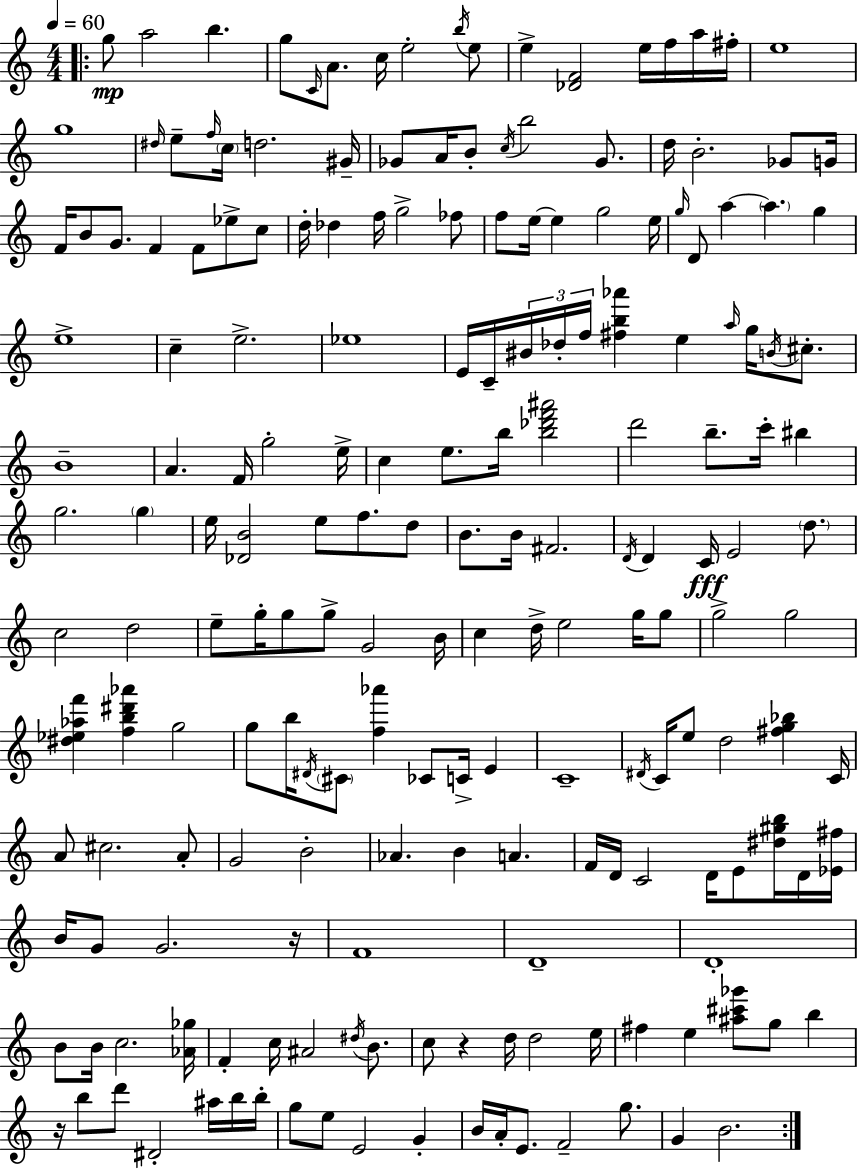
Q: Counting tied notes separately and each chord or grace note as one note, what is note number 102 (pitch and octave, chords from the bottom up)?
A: E5